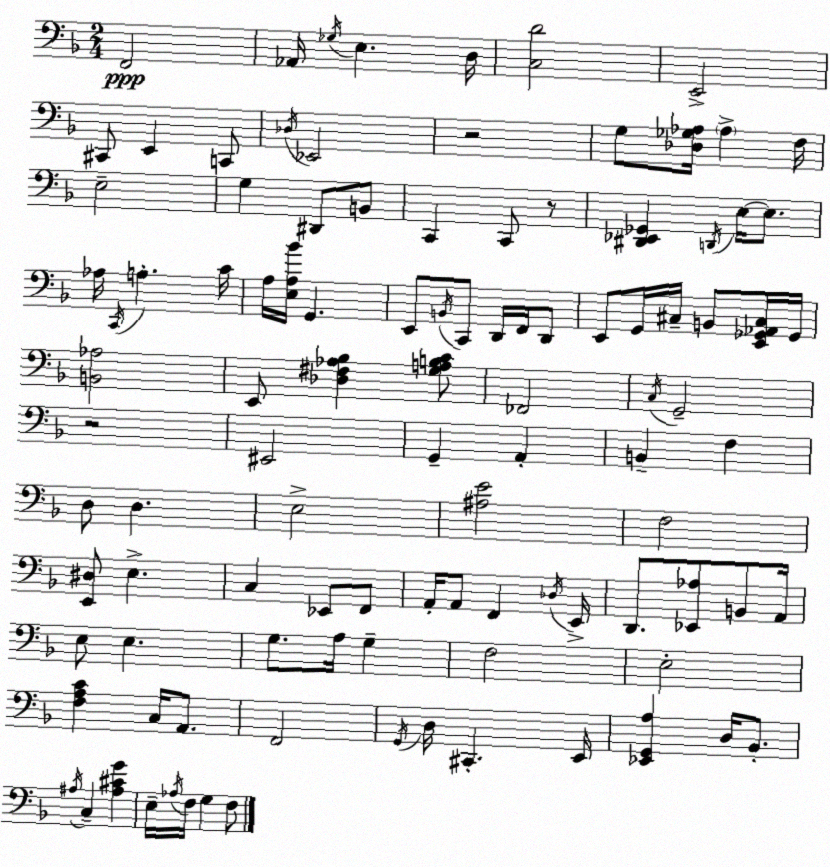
X:1
T:
M:2/4
L:1/8
K:F clef=bass
!ppp!F,,4 | _A,,/2 {/_G,/2} E,3 D,/2 | [C,D]4 | !accent!E,,4 |
^C,, E,,2 =C,, | {/_D,/2} _E,,4 | z4 | G, [_D,_G,_A,]/2 !accent!_A,2 F,/2 |
!tenuto!E,4 | G,2 ^D,, =B,, | C,,2 C,, z | [^D,,_E,,_G,,]2 {/=D,,/2} =E,/2- =E,3/2 |
_A,/2 {/C,,/2} .=A,3 C/2 | A,/2 [E,A,B]/2 G,,3 | E,, {/=B,,/2} C,, D,,/2 F,,/2 D,, | E,, G,,/2 !tenuto!^C,/2 =B,, [E,,_G,,_A,,^C,]/2 _G,,/2 |
[=B,,_A,]4 | E,, [_D,^F,_A,B,]2 [G,=A,=B,C] | _F,,4 | {/C,/2} !tenuto!G,,4 |
z4 | ^E,,4 | !tenuto!G,,2 .A,,2 | !tenuto!=B,,2 F,2 |
D, D,3 | !accent!E,4 | [^A,E]4 | F,4 |
[E,,^D,] !accent!E,3 | C,2 _E,, F,, | .A,,/2 A,, F,,2 {/_D,/2} !accent!E,,/2 | D,,3/2 [_E,,_A,] =B,, =A,,/2 |
E, E,3 | G,3/2 A,/2 !tenuto!G,2 | F,4 | .E,4 |
[F,A,C]2 C,/2 A,,3/2 | F,,4 | {/G,,/2} D,/2 .^C,,3 E,,/2 | [_E,,G,,A,]2 D,/2 .B,,3/2 |
{/^A,/2} !tenuto!C,2 [^A,^CG]2 | !tenuto!E,/2 {/_A,/2} F,/2 G,2 F, |]